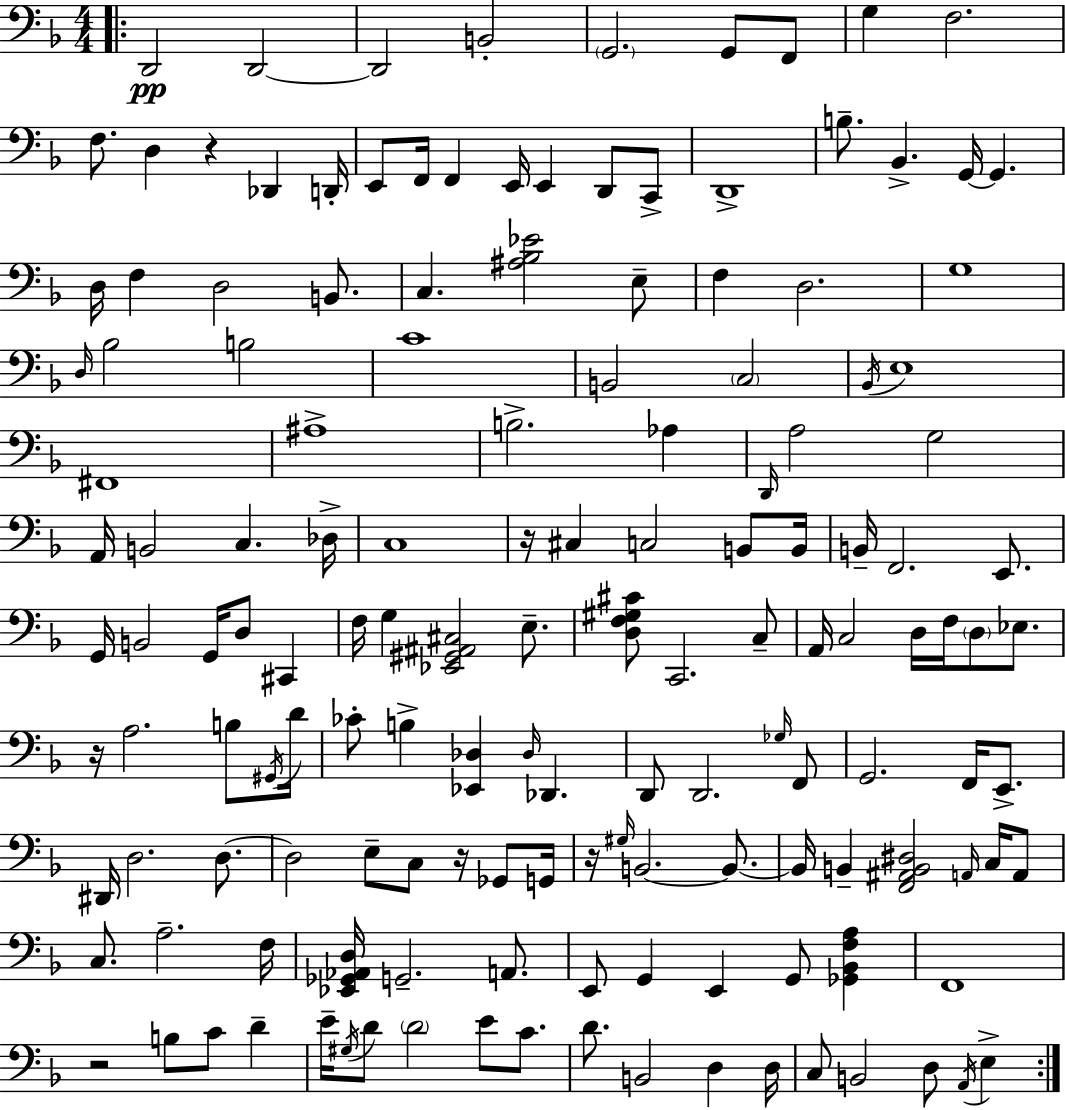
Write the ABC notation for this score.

X:1
T:
M:4/4
L:1/8
K:Dm clef=bass
|: !pp!D,,4 D,,4- | D,,4 .=B,,4 | G,,6 G,, F,, | G,2 F,6 |
F,3/2 D,2 z2 _D,,2 .=D,,/2 | E,, F,,/2 F,,2 E,,/2 E,,2 D,, !accent!C,, | !accent!D,,8 | !tenuto!=B,3/2 !accent!_B,,3 G,,/2- G,,3 |
D,/2 F,2 D,4 =B,,3/2 | C,3 [^A,B,_E]4 !tenuto!=E, | F,2 D,6 | G,8 |
{D,/2} B,4 =B,4 | C8 | =B,,4 C,4 | {/B,,/2} E,8 |
^F,,8 | !accent!^A,8 | !accent!=B,6 _A,2 | {D,,/2} A,4 G,4 |
A,,/2 =B,,4 C,3 !accent!_D,/2 | C,8 | z/2 ^C,2 =C,4 =B,, =B,,/2 | !tenuto!=B,,/2 F,,6 E,,3/2 |
G,,/2 =B,,4 G,,/2 D, ^C,,2 | F,/2 G,2 [_E,,^G,,^A,,^C,]4 !tenuto!=E,3/2 | [D,F,^G,^C] =C,,6 !tenuto!=C, | A,,/2 C,4 D,/2 F,/2 D, _E,3/2 |
z/2 A,6 =B, {/^G,,/2} D/2 | ._C !accent!=B,2 [_E,,_D,]2 {_D,/2} _D,,3 | D,, D,,6 {_G,/2} F,, | G,,6 F,,/2 !accent!E,,3/2 |
^D,,/2 =D,6 =D,3/2- | D,4 !tenuto!E, C, z/2 _G,, =G,,/2 | z/2 {^G,/2} =B,,6- =B,,3/2- | =B,,/2 !tenuto!=B,,2 [F,,^A,,=B,,^D,]4 {=A,,/2} C,/2 =A,, |
C,3/2 !tenuto!A,6 F,/2 | [_E,,_G,,_A,,D,]/2 !tenuto!=G,,6 =A,,3/2 | E,, G,,2 E,,2 G,, [_G,,B,,F,A,]2 | F,,8 |
z4 =B, C !tenuto!D2 | !tenuto!E/2 {/^G,/2} D D4 E C3/2 | D3/2 =B,,4 D,2 D,/2 | C, =B,,4 D, {/A,,/2} !accent!E,2 :|